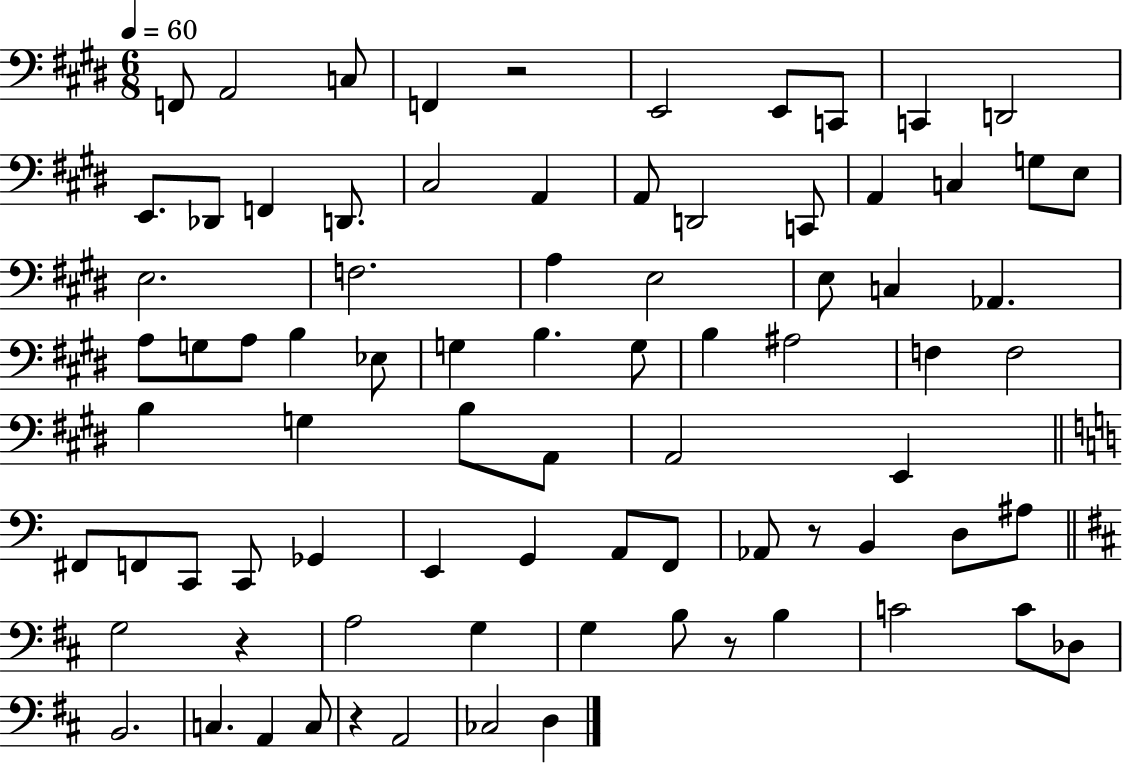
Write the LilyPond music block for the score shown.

{
  \clef bass
  \numericTimeSignature
  \time 6/8
  \key e \major
  \tempo 4 = 60
  f,8 a,2 c8 | f,4 r2 | e,2 e,8 c,8 | c,4 d,2 | \break e,8. des,8 f,4 d,8. | cis2 a,4 | a,8 d,2 c,8 | a,4 c4 g8 e8 | \break e2. | f2. | a4 e2 | e8 c4 aes,4. | \break a8 g8 a8 b4 ees8 | g4 b4. g8 | b4 ais2 | f4 f2 | \break b4 g4 b8 a,8 | a,2 e,4 | \bar "||" \break \key c \major fis,8 f,8 c,8 c,8 ges,4 | e,4 g,4 a,8 f,8 | aes,8 r8 b,4 d8 ais8 | \bar "||" \break \key d \major g2 r4 | a2 g4 | g4 b8 r8 b4 | c'2 c'8 des8 | \break b,2. | c4. a,4 c8 | r4 a,2 | ces2 d4 | \break \bar "|."
}